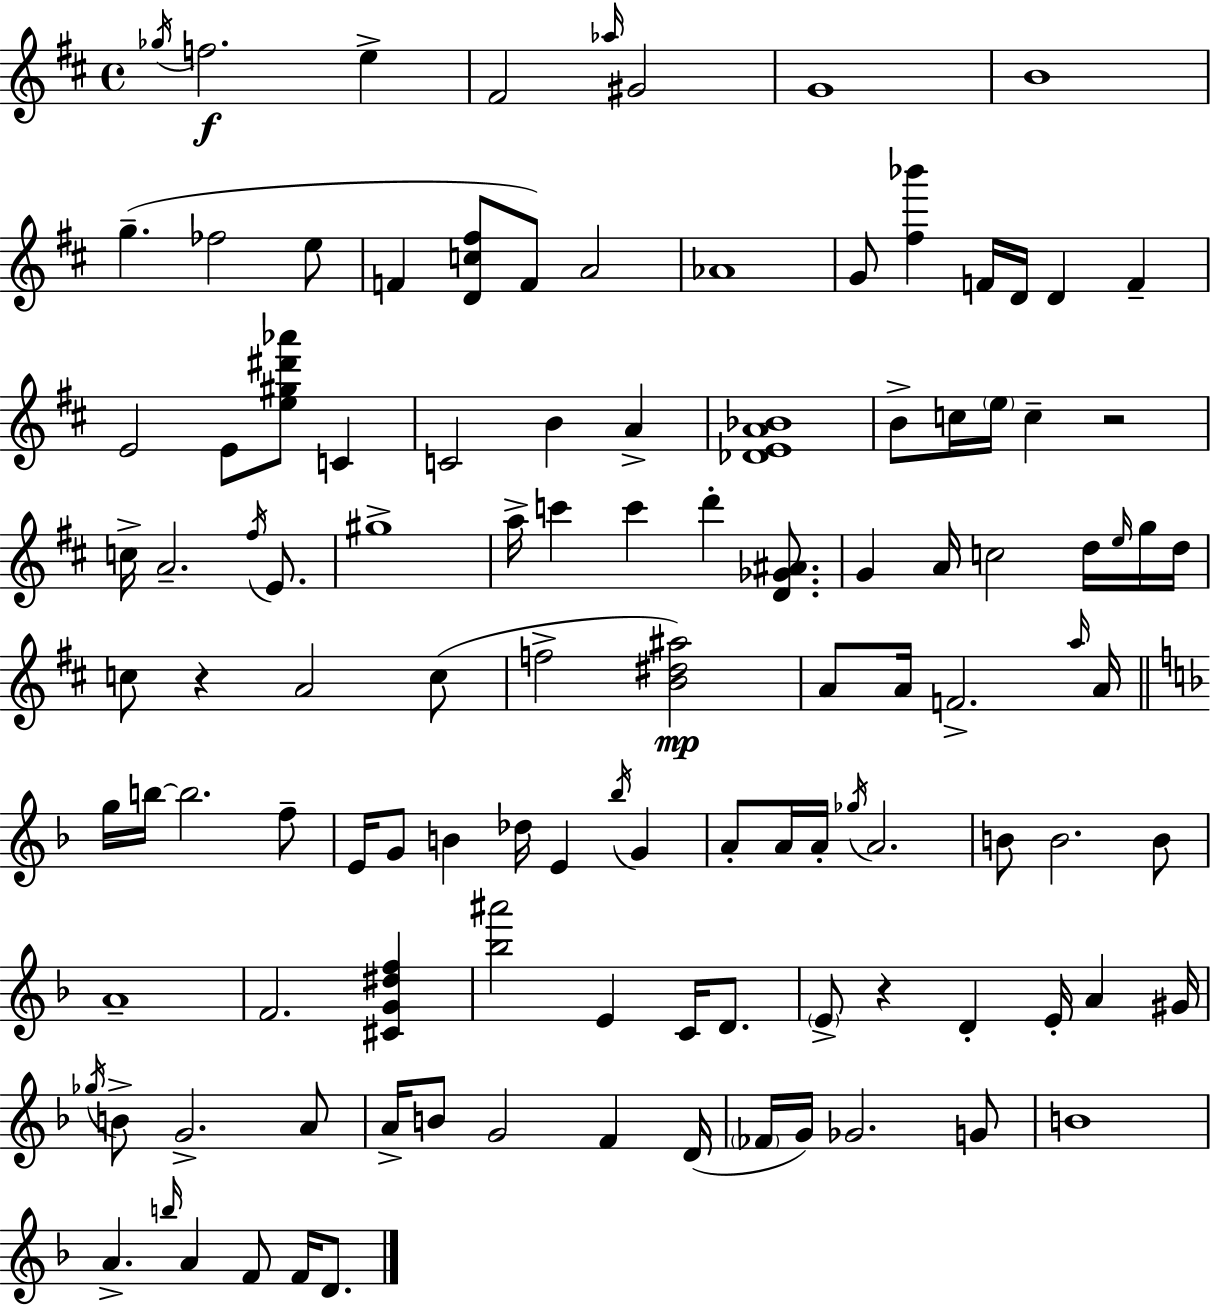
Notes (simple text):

{Gb5/s} F5/h. E5/q F#4/h {Ab5/s} G#4/h G4/w B4/w G5/q. Fb5/h E5/e F4/q [D4,C5,F#5]/e F4/e A4/h Ab4/w G4/e [F#5,Bb6]/q F4/s D4/s D4/q F4/q E4/h E4/e [E5,G#5,D#6,Ab6]/e C4/q C4/h B4/q A4/q [Db4,E4,A4,Bb4]/w B4/e C5/s E5/s C5/q R/h C5/s A4/h. {F#5/s} E4/e. G#5/w A5/s C6/q C6/q D6/q [D4,Gb4,A#4]/e. G4/q A4/s C5/h D5/s {E5/s} G5/s D5/s C5/e R/q A4/h C5/e F5/h [B4,D#5,A#5]/h A4/e A4/s F4/h. {A5/s} A4/s G5/s B5/s B5/h. F5/e E4/s G4/e B4/q Db5/s E4/q {Bb5/s} G4/q A4/e A4/s A4/s {Gb5/s} A4/h. B4/e B4/h. B4/e A4/w F4/h. [C#4,G4,D#5,F5]/q [Bb5,A#6]/h E4/q C4/s D4/e. E4/e R/q D4/q E4/s A4/q G#4/s {Gb5/s} B4/e G4/h. A4/e A4/s B4/e G4/h F4/q D4/s Fb4/s G4/s Gb4/h. G4/e B4/w A4/q. {B5/s} A4/q F4/e F4/s D4/e.